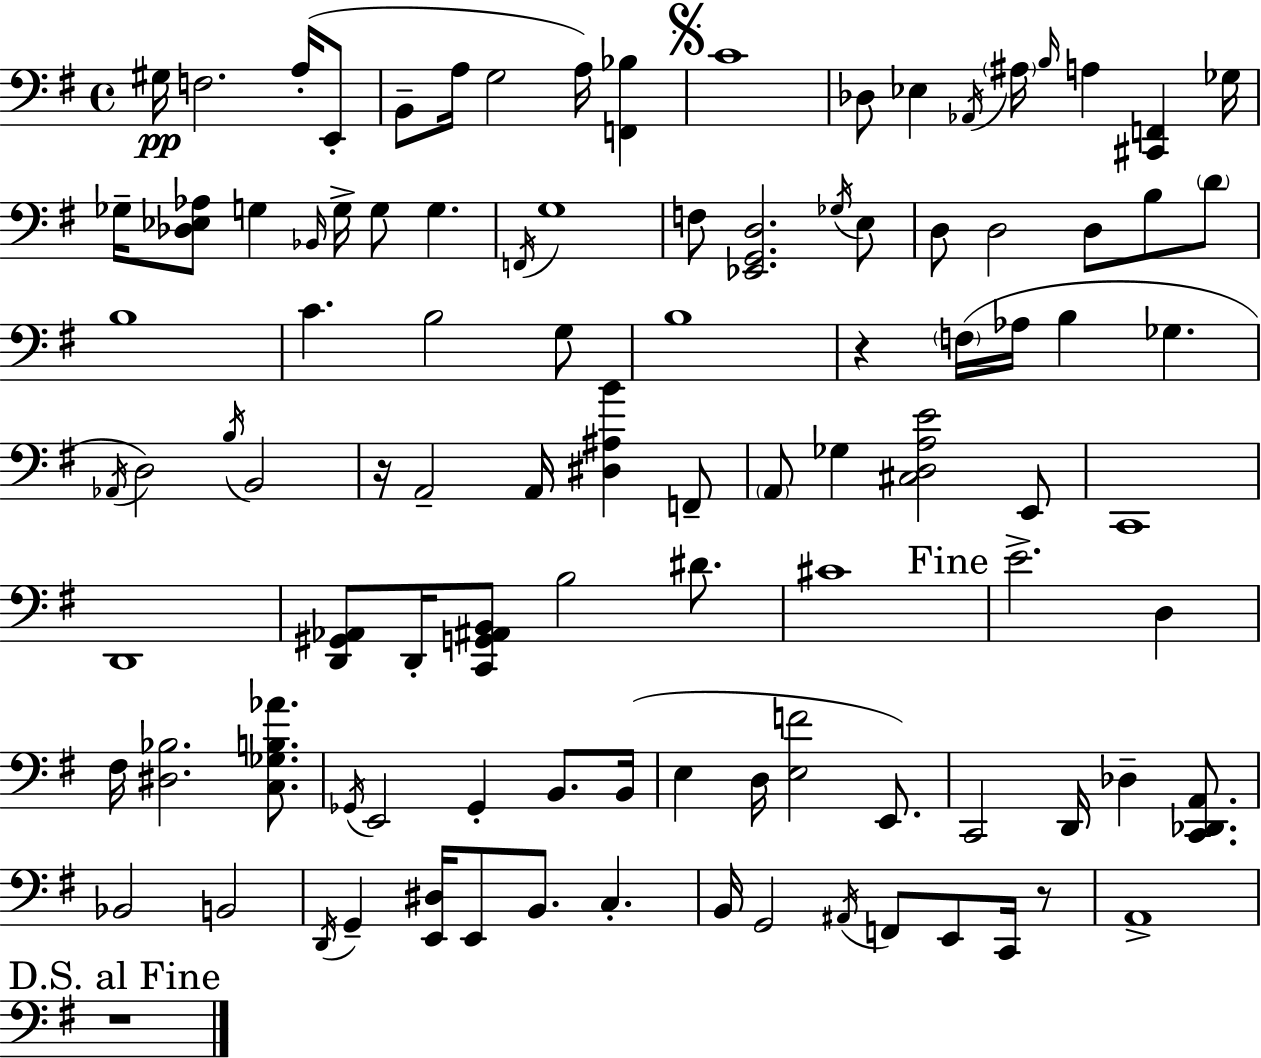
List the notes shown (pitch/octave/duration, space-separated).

G#3/s F3/h. A3/s E2/e B2/e A3/s G3/h A3/s [F2,Bb3]/q C4/w Db3/e Eb3/q {Ab2/s} A#3/s {B3/s} A3/q [C#2,F2]/q Gb3/s Gb3/s [Db3,Eb3,Ab3]/e G3/q {Bb2/s} G3/s G3/e G3/q. {F2/s} G3/w F3/e [Eb2,G2,D3]/h. {Gb3/s} E3/e D3/e D3/h D3/e B3/e D4/e B3/w C4/q. B3/h G3/e B3/w R/q F3/s Ab3/s B3/q Gb3/q. {Ab2/s} D3/h {B3/s} B2/h R/s A2/h A2/s [D#3,A#3,B4]/q F2/e A2/e Gb3/q [C#3,D3,A3,E4]/h E2/e C2/w D2/w [D2,G#2,Ab2]/e D2/s [C2,G2,A#2,B2]/e B3/h D#4/e. C#4/w E4/h. D3/q F#3/s [D#3,Bb3]/h. [C3,Gb3,B3,Ab4]/e. {Gb2/s} E2/h Gb2/q B2/e. B2/s E3/q D3/s [E3,F4]/h E2/e. C2/h D2/s Db3/q [C2,Db2,A2]/e. Bb2/h B2/h {D2/s} G2/q [E2,D#3]/s E2/e B2/e. C3/q. B2/s G2/h {A#2/s} F2/e E2/e C2/s R/e A2/w R/w